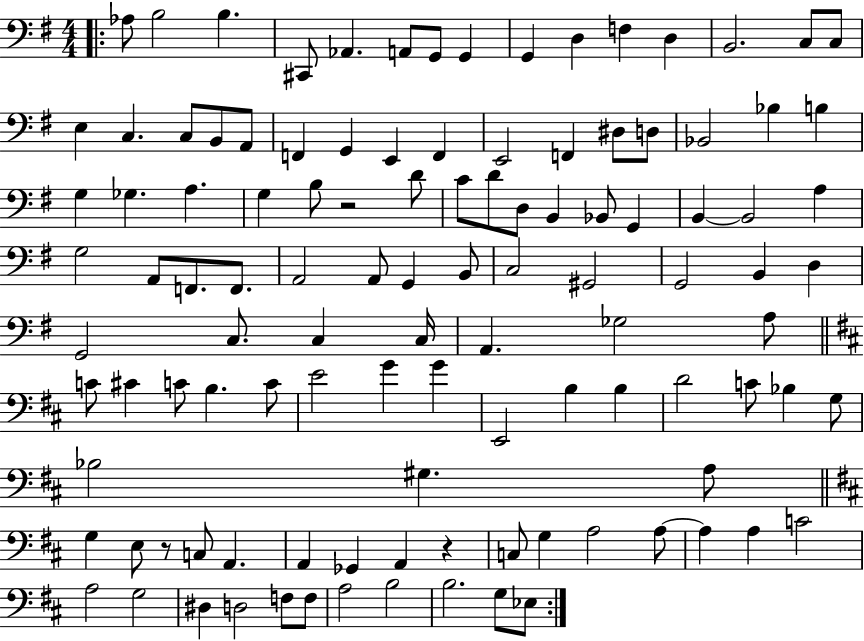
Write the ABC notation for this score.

X:1
T:
M:4/4
L:1/8
K:G clef=bass
|: _A, B,4 B,3 | ^C,, _A,,3 =A,, G,, G,,2 | G,,2 D,2 =F,2 D,2 | B,,6 C, C, |
E,2 C,3 C, B,, A,, | =F,,2 G,,2 E,,2 =F,,2 | E,,4 =F,,2 ^D, =D, | _B,,4 _B,2 =B,2 |
G,2 _G,3 A,3 | G,2 B, z4 D | C D D, B,,2 _B,, G,,2 | B,,2- B,,4 A,2 |
G,4 A,, =F,,3/2 =F,,3/2 | A,,4 A,, G,,2 B,, | C,4 ^G,,4 | G,,4 B,,2 D,2 |
G,,4 C,3/2 C,2 C,/2 | A,,3 _G,4 A, ||
K:Bm clef=bass
=C ^C2 =C B,3 =C | E4 G2 G2 | E,,4 B,2 B,2 | D4 =C _B,2 G, |
_B,4 ^G,3 A, ||
K:D clef=bass
G,2 E, z =C, A,,3 | A,,2 _G,,2 A,,2 z2 | =C, G,2 A,4 A,- | A,2 A,2 =C4 |
A,4 G,4 | ^D,2 =D,4 =F, =F, | A,4 B,4 | B,6 G, _E, :|